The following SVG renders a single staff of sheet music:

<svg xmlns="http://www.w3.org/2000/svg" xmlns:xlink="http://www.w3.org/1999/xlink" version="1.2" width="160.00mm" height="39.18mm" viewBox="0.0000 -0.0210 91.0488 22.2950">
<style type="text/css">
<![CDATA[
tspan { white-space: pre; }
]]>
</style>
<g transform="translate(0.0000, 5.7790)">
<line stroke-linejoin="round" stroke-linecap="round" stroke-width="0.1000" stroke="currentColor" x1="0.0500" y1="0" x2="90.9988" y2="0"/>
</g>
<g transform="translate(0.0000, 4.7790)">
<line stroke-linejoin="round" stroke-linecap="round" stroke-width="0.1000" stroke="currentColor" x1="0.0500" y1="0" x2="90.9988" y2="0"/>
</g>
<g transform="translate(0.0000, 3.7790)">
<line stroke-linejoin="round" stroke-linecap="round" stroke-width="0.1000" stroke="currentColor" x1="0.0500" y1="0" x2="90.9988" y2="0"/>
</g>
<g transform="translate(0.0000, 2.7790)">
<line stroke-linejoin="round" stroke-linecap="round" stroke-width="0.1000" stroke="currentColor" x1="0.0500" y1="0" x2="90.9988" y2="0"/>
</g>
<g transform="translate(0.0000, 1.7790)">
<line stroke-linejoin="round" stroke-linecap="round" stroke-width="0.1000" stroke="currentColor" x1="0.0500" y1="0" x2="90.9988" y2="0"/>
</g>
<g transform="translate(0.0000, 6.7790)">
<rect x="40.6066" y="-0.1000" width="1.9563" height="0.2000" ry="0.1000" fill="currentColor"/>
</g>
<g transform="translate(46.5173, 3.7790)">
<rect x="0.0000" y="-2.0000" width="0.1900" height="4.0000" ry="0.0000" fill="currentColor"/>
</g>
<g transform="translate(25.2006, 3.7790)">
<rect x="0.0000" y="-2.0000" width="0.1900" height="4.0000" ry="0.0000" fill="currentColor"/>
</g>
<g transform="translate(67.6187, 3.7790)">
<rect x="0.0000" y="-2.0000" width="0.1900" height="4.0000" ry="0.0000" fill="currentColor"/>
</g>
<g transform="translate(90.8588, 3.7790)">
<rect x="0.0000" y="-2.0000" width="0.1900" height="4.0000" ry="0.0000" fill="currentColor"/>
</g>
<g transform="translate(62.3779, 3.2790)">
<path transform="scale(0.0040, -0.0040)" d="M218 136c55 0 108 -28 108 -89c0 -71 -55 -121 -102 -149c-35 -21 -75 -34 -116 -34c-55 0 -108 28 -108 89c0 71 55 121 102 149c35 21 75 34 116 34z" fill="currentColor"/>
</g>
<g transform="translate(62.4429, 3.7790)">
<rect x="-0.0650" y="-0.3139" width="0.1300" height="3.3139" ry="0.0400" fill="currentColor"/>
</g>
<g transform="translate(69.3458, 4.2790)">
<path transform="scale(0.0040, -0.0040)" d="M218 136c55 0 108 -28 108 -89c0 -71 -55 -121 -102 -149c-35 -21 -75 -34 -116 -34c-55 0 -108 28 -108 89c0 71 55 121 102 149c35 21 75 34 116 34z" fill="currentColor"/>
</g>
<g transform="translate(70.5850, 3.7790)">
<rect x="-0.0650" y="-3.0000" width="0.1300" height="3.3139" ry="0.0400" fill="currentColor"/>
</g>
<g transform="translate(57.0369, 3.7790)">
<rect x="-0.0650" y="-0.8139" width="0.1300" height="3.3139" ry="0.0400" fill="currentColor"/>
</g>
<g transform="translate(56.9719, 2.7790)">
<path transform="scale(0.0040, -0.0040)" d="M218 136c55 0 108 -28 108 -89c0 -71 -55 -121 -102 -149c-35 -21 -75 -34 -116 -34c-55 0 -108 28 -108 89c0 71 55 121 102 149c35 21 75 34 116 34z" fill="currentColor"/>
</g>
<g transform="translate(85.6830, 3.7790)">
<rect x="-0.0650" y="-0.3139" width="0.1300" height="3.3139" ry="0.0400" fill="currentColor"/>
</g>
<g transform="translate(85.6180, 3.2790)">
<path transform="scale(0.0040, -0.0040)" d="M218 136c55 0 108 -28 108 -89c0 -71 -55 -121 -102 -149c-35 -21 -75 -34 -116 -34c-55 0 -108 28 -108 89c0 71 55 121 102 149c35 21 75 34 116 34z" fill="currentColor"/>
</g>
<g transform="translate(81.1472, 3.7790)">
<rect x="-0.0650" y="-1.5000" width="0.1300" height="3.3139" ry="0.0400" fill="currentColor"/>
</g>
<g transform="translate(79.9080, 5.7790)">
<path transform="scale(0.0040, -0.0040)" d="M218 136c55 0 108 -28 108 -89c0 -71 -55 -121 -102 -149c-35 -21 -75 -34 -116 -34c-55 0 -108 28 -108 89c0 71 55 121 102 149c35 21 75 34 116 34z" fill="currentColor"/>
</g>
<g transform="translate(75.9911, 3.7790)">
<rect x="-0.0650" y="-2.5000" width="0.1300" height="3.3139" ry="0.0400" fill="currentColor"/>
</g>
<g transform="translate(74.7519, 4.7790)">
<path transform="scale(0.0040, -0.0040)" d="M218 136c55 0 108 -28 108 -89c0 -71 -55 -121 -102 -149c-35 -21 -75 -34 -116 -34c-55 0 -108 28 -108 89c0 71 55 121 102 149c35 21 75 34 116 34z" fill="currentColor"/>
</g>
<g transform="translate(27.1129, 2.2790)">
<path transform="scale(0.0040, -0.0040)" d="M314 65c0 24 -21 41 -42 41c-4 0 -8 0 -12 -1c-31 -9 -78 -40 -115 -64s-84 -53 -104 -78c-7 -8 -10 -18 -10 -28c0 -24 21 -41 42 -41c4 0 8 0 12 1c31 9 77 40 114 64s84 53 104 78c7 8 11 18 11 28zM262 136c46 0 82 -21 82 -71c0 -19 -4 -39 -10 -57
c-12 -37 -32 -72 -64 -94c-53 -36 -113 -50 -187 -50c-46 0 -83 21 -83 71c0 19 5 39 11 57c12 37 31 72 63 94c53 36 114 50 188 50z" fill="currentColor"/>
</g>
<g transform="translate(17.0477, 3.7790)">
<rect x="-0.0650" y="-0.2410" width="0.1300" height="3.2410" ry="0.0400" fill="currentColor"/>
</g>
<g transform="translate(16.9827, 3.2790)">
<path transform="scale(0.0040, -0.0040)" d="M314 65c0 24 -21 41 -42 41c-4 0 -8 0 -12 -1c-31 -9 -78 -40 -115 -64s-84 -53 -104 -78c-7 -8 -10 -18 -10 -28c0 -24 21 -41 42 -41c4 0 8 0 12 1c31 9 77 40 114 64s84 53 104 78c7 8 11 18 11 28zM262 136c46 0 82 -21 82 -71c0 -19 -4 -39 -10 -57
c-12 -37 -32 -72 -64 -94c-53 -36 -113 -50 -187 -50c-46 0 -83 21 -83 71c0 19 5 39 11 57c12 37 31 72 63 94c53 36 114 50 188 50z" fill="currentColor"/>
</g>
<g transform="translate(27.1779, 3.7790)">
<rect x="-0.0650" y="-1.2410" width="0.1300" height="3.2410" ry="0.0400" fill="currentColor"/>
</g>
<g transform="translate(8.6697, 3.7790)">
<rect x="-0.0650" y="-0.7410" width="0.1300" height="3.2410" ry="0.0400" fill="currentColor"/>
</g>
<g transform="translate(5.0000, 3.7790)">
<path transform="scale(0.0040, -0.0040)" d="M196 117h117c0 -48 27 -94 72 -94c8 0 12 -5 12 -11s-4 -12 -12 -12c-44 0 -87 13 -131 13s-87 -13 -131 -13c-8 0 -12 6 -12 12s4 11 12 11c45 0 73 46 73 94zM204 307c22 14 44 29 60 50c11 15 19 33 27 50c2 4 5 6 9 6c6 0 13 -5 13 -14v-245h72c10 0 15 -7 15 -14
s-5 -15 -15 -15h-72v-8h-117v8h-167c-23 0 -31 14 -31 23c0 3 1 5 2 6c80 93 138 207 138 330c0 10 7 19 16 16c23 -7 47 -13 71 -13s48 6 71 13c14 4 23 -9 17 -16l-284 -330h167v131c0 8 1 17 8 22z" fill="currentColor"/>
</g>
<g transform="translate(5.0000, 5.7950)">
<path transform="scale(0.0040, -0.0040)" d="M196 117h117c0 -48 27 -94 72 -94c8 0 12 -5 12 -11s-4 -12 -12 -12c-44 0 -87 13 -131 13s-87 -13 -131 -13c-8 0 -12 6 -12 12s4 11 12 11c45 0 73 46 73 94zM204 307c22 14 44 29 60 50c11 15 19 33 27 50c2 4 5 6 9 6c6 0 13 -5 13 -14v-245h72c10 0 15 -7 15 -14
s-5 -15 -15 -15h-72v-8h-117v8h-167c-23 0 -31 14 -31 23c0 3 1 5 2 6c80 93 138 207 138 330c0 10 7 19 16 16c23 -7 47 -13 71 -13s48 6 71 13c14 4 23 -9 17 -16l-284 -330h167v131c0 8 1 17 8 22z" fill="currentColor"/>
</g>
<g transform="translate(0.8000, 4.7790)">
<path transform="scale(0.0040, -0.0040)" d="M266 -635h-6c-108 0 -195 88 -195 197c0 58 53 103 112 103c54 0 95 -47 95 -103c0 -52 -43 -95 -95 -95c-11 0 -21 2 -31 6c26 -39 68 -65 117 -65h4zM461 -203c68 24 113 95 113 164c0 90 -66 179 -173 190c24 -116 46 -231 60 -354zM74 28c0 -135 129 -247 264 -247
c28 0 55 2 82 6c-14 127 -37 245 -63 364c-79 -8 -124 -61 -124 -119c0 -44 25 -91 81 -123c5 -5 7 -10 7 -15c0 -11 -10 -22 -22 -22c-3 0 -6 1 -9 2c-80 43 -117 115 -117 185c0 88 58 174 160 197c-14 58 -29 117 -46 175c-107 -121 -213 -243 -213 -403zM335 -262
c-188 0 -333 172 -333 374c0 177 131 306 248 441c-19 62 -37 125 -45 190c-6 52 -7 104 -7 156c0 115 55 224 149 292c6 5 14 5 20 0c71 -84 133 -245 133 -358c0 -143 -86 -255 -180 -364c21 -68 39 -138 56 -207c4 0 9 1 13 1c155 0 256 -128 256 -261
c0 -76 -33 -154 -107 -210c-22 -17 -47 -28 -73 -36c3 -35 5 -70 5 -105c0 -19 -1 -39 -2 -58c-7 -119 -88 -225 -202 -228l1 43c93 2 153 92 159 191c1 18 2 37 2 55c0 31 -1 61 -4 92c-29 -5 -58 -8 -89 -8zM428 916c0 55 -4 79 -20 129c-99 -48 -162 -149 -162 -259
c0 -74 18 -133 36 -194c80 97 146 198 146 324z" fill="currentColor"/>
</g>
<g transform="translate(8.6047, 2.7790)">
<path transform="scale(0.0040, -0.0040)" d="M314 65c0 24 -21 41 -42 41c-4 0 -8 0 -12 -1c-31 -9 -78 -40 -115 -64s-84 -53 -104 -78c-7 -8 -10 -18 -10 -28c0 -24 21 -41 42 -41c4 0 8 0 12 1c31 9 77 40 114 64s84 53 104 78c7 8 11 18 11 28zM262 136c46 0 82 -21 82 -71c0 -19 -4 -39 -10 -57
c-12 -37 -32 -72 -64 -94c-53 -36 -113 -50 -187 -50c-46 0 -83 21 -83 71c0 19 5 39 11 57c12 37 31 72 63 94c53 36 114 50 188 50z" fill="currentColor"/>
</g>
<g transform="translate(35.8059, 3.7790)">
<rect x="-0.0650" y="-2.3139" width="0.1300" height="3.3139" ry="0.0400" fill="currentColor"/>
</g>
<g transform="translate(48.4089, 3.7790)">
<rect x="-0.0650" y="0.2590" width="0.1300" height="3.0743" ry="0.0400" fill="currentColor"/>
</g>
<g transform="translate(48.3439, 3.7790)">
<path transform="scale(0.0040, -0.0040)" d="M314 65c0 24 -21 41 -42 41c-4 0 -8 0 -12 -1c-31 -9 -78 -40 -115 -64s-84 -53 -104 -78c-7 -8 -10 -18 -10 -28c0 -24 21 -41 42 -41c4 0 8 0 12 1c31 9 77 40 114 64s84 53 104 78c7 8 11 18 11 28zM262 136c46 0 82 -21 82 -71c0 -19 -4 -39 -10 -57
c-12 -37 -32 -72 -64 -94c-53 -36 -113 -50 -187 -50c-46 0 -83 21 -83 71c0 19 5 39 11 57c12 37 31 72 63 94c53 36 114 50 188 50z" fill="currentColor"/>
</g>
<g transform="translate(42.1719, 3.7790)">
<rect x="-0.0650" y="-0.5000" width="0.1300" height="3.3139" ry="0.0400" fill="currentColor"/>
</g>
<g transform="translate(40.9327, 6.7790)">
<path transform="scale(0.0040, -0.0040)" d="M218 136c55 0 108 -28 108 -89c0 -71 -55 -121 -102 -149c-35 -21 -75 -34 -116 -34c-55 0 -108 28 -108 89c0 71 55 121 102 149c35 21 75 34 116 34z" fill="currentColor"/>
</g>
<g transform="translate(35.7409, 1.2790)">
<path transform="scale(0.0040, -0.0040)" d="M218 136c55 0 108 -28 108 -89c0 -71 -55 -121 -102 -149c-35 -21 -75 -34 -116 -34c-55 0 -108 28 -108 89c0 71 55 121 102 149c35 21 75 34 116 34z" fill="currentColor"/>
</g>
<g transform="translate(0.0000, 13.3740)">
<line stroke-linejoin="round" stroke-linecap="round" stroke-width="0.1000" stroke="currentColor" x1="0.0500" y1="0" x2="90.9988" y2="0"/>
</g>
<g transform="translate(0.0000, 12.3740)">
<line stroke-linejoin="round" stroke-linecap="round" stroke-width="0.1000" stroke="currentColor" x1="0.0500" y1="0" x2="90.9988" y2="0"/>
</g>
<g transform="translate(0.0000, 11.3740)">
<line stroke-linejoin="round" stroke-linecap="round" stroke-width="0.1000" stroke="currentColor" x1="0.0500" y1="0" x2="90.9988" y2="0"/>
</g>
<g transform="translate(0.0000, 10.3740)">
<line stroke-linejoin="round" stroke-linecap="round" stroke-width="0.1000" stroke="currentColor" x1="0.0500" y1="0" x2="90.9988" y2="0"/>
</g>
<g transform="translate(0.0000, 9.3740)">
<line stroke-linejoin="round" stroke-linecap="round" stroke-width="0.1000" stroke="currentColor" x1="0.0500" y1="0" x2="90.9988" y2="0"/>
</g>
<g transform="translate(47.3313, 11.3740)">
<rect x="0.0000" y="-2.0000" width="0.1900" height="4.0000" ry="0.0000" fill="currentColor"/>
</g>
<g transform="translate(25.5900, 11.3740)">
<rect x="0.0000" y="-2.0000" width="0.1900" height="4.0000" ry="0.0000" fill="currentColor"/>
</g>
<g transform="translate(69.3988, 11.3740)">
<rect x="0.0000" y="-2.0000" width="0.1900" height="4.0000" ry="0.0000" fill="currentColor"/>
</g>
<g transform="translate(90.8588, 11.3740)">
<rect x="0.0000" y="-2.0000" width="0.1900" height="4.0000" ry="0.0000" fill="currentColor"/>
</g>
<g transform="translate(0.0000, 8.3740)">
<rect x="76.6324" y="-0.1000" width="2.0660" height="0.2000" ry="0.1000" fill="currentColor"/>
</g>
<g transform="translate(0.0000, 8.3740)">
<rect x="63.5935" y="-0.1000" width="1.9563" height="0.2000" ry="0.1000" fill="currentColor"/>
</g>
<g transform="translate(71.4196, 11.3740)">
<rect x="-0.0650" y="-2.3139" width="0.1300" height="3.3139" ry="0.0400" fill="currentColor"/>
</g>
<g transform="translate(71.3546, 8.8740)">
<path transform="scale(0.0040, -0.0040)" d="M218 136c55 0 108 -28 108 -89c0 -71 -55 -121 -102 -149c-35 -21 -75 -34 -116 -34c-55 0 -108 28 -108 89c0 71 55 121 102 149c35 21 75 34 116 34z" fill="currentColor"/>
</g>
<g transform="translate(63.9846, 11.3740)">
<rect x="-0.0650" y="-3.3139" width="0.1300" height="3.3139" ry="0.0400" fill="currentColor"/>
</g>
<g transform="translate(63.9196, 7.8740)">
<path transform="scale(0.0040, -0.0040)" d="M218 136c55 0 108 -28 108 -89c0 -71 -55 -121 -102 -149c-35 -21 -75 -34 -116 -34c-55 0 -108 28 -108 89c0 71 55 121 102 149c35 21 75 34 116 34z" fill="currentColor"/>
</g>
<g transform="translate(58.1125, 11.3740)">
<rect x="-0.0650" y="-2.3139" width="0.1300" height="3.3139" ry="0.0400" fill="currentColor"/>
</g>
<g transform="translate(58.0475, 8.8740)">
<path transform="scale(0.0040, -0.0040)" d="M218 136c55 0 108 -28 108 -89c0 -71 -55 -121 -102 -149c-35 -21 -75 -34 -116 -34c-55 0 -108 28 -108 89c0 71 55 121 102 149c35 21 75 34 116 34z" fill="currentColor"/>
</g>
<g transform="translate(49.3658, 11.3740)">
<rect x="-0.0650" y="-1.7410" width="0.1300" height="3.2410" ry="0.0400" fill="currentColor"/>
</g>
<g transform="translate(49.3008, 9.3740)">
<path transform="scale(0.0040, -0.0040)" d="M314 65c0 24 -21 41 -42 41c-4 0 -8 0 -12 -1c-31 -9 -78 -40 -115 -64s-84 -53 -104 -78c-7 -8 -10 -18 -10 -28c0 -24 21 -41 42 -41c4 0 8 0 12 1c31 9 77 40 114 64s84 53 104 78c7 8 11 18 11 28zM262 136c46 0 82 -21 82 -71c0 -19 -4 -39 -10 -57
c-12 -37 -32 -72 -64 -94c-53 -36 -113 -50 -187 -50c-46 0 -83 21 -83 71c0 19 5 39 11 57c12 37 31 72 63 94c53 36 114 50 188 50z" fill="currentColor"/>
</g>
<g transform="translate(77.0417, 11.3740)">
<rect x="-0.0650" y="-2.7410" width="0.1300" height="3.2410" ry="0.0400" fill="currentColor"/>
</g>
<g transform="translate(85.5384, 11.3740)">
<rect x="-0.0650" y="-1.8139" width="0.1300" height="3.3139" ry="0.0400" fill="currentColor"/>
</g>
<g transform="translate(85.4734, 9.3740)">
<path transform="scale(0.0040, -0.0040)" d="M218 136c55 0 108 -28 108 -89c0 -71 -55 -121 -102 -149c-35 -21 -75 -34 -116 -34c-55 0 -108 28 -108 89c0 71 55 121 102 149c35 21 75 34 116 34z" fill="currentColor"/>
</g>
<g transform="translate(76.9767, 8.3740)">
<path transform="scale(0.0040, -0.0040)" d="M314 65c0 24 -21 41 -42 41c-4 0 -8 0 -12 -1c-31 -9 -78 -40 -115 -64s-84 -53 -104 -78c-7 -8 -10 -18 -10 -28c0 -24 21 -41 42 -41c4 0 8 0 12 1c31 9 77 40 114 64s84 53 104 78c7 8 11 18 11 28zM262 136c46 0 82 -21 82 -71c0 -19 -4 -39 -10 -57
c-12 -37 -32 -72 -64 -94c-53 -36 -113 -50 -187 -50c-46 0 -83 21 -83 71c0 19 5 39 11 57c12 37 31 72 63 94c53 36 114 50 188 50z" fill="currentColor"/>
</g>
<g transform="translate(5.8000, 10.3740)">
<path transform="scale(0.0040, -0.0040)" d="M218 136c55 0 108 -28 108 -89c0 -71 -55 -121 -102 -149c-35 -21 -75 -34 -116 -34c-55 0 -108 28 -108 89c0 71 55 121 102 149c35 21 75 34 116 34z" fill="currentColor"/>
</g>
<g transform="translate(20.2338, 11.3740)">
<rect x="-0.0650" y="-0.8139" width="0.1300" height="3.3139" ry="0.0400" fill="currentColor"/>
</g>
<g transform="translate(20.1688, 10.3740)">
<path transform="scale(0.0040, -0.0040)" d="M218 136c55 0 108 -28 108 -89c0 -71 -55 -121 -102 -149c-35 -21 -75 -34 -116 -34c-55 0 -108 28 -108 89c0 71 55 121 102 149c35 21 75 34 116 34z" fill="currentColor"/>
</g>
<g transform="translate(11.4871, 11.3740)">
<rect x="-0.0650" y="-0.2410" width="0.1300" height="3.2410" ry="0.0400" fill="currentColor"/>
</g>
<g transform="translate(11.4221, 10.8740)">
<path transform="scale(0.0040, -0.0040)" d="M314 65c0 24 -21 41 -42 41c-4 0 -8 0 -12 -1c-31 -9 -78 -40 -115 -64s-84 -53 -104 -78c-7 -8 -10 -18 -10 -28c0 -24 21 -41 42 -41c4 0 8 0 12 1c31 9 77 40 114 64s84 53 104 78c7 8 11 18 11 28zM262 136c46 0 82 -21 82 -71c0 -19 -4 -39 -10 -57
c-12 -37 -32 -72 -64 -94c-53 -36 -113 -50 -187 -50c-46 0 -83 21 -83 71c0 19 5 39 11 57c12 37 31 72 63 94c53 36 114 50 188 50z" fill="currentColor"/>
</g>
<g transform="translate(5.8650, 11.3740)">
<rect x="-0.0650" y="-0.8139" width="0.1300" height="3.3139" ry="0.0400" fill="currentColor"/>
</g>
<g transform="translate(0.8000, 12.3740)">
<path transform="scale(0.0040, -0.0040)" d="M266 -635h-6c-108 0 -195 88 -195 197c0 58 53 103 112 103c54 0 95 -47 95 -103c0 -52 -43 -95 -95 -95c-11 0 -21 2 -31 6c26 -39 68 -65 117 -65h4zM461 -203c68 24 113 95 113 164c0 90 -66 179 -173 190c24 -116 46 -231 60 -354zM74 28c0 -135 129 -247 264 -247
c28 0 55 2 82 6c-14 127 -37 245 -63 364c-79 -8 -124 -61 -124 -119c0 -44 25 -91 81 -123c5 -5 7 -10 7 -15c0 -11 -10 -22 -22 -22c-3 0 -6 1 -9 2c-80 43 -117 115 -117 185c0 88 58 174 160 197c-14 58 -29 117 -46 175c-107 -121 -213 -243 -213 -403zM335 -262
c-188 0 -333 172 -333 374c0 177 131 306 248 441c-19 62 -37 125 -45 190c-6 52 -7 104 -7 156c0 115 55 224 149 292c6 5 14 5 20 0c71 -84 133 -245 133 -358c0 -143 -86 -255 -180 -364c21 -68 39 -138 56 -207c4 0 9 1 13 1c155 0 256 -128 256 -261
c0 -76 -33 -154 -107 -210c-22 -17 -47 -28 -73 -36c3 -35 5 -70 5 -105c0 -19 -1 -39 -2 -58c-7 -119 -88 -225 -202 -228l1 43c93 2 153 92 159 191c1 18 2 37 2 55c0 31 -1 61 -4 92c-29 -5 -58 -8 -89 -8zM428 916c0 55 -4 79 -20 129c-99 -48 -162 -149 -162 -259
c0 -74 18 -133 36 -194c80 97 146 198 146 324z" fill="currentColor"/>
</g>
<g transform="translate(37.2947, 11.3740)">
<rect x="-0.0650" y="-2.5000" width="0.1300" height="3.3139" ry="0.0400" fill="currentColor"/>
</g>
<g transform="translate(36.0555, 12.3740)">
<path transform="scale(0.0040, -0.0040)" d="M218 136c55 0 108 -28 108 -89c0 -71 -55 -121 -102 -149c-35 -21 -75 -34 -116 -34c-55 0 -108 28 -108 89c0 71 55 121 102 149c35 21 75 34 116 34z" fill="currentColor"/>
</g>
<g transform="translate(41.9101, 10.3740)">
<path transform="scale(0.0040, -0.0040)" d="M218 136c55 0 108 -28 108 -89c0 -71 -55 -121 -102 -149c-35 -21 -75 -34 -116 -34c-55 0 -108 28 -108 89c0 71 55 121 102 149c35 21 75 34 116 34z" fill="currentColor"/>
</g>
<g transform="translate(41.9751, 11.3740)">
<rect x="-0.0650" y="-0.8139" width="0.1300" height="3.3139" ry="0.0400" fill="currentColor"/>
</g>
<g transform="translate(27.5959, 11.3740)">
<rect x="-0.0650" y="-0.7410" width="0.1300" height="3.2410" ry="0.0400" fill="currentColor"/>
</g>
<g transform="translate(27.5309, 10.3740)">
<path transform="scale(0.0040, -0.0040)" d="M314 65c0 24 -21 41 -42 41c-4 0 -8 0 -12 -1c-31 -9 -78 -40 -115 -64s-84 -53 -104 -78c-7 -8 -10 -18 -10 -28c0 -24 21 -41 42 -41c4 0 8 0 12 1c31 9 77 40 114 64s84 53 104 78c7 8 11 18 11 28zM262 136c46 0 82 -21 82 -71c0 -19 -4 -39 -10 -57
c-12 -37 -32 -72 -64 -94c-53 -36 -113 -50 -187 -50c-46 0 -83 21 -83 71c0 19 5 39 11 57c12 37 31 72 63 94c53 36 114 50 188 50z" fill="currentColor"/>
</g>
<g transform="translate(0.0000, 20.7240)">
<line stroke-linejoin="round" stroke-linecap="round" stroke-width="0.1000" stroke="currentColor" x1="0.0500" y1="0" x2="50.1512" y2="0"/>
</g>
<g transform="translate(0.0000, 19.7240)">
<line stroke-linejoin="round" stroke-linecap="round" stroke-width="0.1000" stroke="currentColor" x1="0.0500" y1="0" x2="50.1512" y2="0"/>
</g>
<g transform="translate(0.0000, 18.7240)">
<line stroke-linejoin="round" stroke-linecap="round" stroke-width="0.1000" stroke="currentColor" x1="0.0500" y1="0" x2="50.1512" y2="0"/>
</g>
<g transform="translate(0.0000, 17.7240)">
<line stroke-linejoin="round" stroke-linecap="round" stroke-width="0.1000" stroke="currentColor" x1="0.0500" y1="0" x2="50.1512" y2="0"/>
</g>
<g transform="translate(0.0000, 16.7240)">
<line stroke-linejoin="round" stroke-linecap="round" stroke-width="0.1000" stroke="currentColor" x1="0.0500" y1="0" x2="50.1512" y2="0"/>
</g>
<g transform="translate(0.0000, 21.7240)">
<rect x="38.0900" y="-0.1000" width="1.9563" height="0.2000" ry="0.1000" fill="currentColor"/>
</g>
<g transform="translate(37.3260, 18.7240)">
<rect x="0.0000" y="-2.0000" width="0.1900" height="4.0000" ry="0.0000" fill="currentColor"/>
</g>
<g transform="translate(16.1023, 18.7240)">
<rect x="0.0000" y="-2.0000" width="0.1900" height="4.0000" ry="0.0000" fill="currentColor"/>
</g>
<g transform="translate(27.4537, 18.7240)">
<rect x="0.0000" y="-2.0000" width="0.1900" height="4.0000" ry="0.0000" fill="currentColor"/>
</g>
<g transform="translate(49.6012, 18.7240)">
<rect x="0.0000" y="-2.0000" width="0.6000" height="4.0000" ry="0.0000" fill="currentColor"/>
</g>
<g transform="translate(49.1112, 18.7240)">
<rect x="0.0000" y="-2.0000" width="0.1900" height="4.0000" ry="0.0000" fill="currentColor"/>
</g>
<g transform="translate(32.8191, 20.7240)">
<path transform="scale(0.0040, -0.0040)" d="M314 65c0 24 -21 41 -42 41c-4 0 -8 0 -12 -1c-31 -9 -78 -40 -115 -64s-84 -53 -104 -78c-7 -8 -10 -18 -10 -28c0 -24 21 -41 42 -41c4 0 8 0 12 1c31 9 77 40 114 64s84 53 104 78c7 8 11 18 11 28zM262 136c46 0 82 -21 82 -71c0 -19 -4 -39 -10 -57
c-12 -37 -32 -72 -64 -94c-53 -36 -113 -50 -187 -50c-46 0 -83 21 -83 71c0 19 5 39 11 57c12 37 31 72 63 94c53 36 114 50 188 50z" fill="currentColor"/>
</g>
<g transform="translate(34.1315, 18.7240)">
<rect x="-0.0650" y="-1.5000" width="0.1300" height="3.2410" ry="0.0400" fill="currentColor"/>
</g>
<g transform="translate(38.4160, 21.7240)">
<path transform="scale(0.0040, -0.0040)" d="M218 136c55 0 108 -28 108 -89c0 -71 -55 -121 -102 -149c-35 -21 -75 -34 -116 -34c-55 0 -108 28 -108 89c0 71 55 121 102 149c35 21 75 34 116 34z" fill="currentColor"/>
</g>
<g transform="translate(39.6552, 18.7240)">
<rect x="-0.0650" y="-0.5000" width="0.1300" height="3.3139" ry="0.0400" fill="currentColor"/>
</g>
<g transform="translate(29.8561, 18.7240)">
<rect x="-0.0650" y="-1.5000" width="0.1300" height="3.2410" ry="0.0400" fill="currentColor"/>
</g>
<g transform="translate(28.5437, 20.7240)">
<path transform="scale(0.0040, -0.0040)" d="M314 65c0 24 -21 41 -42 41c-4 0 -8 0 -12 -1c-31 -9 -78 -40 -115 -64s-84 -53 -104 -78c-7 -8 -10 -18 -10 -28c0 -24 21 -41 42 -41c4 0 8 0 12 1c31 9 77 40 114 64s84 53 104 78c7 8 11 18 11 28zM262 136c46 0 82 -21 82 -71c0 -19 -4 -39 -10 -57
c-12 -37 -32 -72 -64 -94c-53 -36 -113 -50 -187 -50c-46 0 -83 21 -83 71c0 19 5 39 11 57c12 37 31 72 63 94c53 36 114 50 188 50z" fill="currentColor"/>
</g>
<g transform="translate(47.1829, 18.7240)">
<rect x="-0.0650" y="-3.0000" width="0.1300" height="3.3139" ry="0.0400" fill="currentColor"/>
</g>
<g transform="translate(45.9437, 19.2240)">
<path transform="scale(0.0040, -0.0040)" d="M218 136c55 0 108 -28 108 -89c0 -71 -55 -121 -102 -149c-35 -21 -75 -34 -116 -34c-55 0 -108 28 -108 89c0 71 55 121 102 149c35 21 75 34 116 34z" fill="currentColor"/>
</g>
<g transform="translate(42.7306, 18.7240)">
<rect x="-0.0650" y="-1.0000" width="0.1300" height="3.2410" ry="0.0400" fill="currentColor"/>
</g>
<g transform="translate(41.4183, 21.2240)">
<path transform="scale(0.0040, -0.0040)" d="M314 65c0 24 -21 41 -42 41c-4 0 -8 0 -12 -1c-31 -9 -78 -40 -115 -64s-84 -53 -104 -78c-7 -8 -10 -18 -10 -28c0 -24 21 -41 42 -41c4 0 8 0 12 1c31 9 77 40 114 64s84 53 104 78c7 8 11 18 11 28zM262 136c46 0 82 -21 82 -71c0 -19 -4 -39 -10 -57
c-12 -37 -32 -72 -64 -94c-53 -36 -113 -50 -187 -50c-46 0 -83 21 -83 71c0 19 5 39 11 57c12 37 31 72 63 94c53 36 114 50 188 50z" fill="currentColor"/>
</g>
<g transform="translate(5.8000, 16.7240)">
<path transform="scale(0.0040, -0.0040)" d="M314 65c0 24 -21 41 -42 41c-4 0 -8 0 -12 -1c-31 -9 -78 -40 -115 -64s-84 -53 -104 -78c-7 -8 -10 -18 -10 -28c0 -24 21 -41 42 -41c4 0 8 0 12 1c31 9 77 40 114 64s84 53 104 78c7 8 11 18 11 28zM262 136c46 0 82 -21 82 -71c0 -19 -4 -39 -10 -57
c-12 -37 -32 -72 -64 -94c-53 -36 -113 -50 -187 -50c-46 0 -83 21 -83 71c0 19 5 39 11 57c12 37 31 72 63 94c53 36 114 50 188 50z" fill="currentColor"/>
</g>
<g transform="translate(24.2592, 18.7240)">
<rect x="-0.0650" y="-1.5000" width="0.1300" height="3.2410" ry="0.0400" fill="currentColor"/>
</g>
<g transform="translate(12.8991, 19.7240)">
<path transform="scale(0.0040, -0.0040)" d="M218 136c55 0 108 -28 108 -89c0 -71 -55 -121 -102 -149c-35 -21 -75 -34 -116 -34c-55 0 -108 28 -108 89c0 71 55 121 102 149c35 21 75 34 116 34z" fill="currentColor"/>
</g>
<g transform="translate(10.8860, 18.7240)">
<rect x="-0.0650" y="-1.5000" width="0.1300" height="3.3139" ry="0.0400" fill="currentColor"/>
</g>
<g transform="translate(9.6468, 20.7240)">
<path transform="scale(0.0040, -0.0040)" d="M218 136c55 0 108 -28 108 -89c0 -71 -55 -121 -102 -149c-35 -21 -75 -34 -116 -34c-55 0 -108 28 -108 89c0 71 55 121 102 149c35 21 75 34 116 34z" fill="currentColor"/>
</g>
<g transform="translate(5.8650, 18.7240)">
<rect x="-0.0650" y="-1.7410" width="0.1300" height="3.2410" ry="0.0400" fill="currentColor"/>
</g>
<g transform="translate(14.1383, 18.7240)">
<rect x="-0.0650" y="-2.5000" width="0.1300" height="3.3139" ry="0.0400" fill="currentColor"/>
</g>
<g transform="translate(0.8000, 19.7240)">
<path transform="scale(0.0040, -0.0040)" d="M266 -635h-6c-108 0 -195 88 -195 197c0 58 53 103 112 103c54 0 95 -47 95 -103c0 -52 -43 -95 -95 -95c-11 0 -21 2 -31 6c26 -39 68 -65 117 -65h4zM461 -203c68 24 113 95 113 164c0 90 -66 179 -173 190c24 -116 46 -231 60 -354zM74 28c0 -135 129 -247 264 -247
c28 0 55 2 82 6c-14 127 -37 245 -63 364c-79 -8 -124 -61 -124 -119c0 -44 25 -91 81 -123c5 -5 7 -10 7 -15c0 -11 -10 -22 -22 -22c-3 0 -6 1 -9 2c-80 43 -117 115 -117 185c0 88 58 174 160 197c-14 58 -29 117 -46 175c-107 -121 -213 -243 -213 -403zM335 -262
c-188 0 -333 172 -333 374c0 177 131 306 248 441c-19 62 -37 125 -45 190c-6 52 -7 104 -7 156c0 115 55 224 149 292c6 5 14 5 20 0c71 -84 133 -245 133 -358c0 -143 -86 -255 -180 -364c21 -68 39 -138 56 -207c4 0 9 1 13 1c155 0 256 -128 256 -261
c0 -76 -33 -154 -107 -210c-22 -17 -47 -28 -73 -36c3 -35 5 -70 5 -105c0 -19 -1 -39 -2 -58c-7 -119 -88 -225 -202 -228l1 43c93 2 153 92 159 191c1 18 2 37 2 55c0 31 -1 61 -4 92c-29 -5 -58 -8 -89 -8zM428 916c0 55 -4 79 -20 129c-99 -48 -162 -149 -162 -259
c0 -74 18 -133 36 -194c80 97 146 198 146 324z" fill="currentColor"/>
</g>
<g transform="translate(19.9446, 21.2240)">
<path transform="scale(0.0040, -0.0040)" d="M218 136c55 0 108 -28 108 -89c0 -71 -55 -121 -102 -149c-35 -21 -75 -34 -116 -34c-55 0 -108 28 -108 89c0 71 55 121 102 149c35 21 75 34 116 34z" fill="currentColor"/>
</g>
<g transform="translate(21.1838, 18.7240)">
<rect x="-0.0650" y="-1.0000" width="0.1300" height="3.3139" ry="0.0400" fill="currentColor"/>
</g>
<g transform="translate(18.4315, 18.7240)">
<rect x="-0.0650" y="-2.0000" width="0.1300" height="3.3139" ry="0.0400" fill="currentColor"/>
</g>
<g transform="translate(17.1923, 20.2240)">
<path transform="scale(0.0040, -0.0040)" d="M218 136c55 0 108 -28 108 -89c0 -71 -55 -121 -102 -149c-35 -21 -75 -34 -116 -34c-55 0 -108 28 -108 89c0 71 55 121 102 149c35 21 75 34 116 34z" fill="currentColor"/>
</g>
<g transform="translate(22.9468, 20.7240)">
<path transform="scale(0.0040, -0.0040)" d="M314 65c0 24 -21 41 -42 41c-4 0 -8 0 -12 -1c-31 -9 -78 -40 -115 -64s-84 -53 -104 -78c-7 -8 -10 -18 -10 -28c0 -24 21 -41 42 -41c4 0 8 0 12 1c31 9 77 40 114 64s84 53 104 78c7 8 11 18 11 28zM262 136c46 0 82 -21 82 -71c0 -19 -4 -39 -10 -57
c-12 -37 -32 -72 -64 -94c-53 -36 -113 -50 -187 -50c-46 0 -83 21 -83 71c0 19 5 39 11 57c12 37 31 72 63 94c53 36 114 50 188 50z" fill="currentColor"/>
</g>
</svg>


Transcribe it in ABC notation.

X:1
T:
M:4/4
L:1/8
K:C
d4 c4 | e4 g2 C2 | B4 d2 c2 | A2 G2 E2 c2 |
d2 c4 d2 | d4 G2 d2 | f4 g2 b2 | g2 a4 f2 |
f4 E2 G2 | F2 D2 E4 | E4 E4 | C2 D4 A2 |]